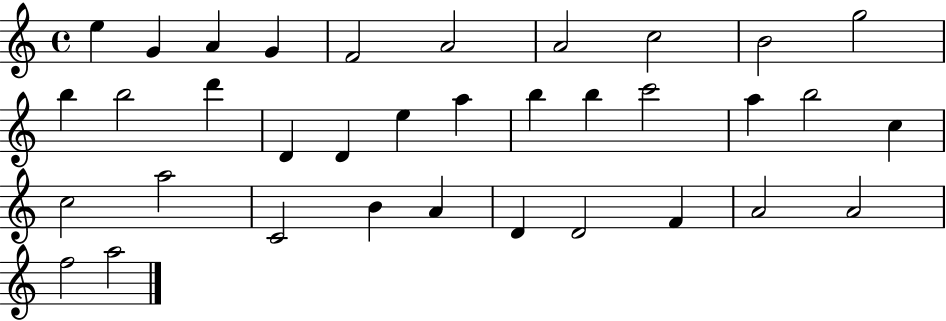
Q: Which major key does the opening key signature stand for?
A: C major